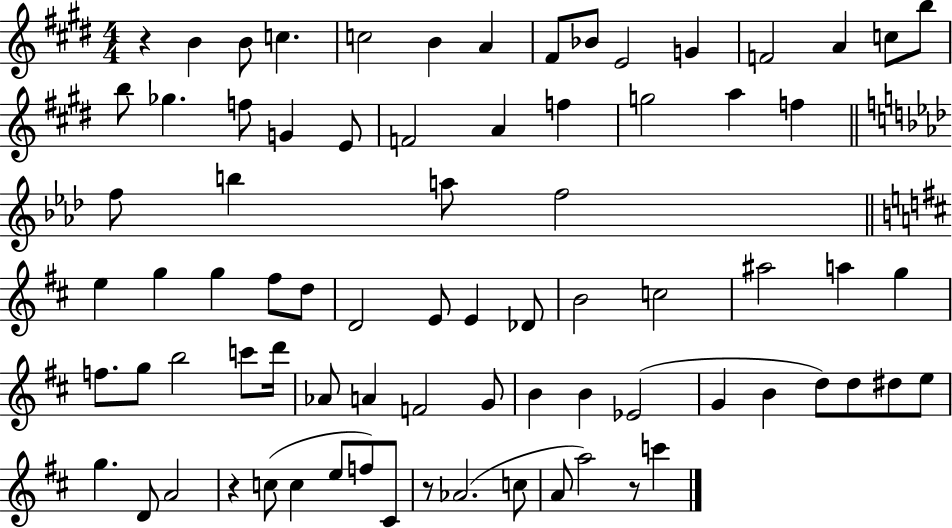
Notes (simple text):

R/q B4/q B4/e C5/q. C5/h B4/q A4/q F#4/e Bb4/e E4/h G4/q F4/h A4/q C5/e B5/e B5/e Gb5/q. F5/e G4/q E4/e F4/h A4/q F5/q G5/h A5/q F5/q F5/e B5/q A5/e F5/h E5/q G5/q G5/q F#5/e D5/e D4/h E4/e E4/q Db4/e B4/h C5/h A#5/h A5/q G5/q F5/e. G5/e B5/h C6/e D6/s Ab4/e A4/q F4/h G4/e B4/q B4/q Eb4/h G4/q B4/q D5/e D5/e D#5/e E5/e G5/q. D4/e A4/h R/q C5/e C5/q E5/e F5/e C#4/e R/e Ab4/h. C5/e A4/e A5/h R/e C6/q